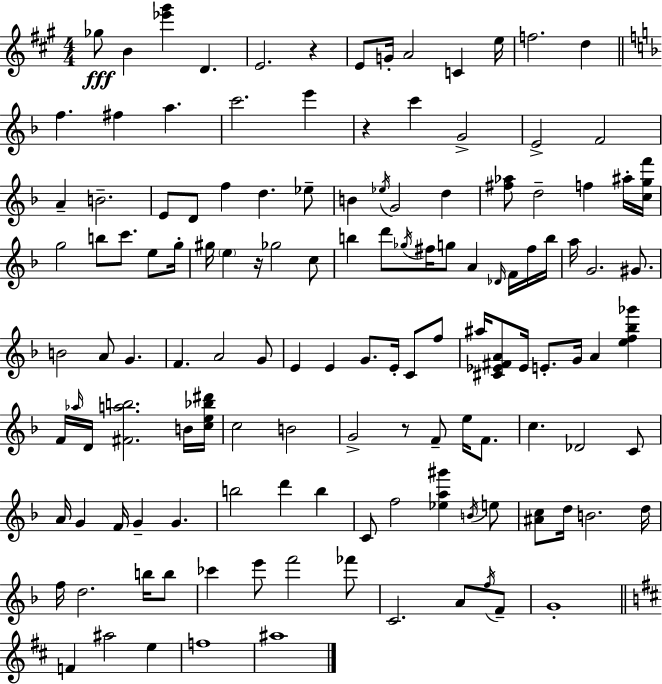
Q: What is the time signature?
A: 4/4